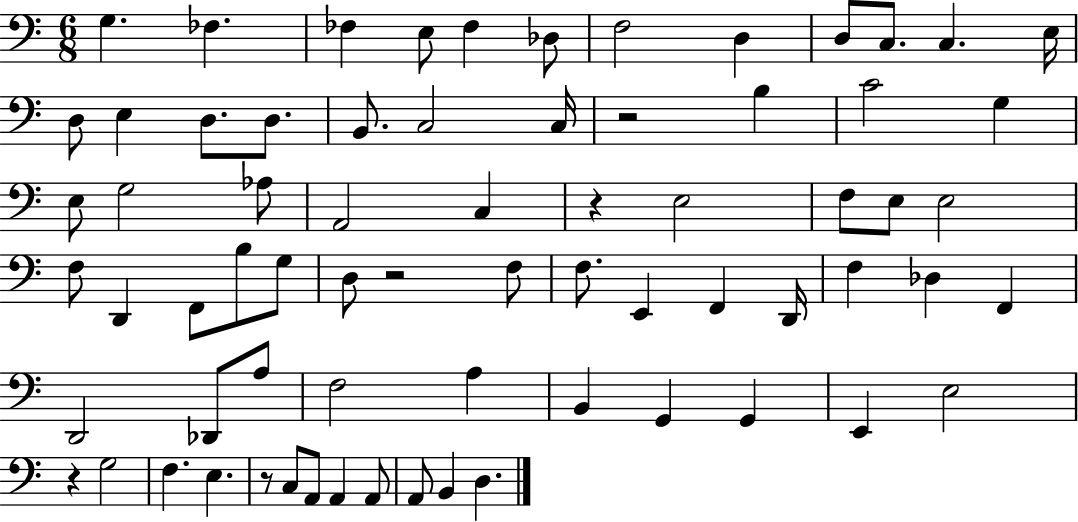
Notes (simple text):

G3/q. Fb3/q. Fb3/q E3/e Fb3/q Db3/e F3/h D3/q D3/e C3/e. C3/q. E3/s D3/e E3/q D3/e. D3/e. B2/e. C3/h C3/s R/h B3/q C4/h G3/q E3/e G3/h Ab3/e A2/h C3/q R/q E3/h F3/e E3/e E3/h F3/e D2/q F2/e B3/e G3/e D3/e R/h F3/e F3/e. E2/q F2/q D2/s F3/q Db3/q F2/q D2/h Db2/e A3/e F3/h A3/q B2/q G2/q G2/q E2/q E3/h R/q G3/h F3/q. E3/q. R/e C3/e A2/e A2/q A2/e A2/e B2/q D3/q.